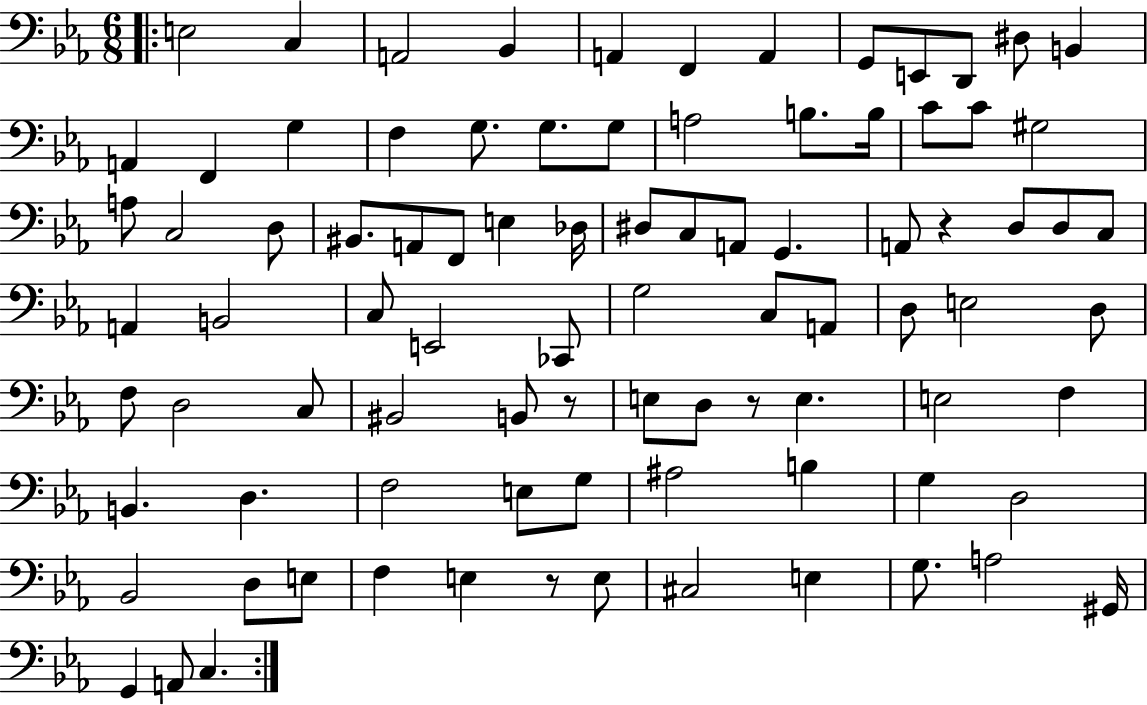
X:1
T:
M:6/8
L:1/8
K:Eb clef=bass
|: =E,4 C,2 | =A,,4 B,,2 | =A,,2 F,,2 =A,,2 | G,, =E,, D,, ^D, =B,,2 |
=A,,2 F,,2 G,2 | F,2 G,3/2 G,3/2 G, | =A,4 =B,3/2 =B,/2 | C C ^G,4 |
=A, C,4 D, | ^B,,3/2 =A,, F,, =E,2 _D,/2 | ^D, C, =A,, G,,3 | =A,, z2 D, D, C, |
=A,,2 =B,,4 | C, =E,,4 _C,, | G,4 C, =A,, | D, =E,4 D, |
F, D,4 C, | ^B,,4 =B,, z | =E, D, z =E,3 | =E,4 F,2 |
=B,,3 D,3 | F,4 =E, G, | ^A,4 =B,2 | G,2 D,4 |
B,,4 D, =E, | F,2 =E,2 z =E, | ^C,4 =E,2 | G,3/2 =A,4 ^G,,/2 |
G,,2 =A,, C,3 :|